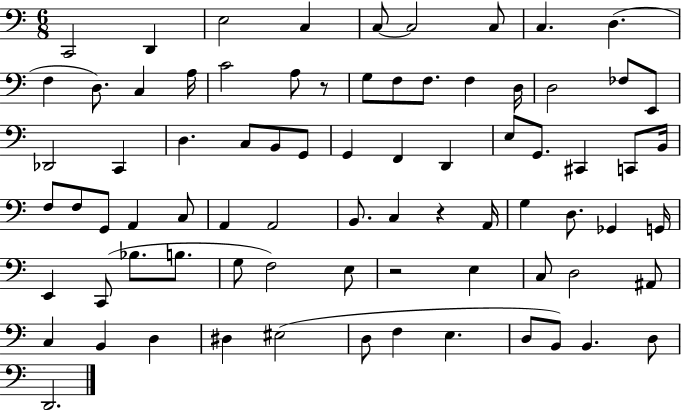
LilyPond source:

{
  \clef bass
  \numericTimeSignature
  \time 6/8
  \key c \major
  c,2 d,4 | e2 c4 | c8~ c2 c8 | c4. d4.( | \break f4 d8.) c4 a16 | c'2 a8 r8 | g8 f8 f8. f4 d16 | d2 fes8 e,8 | \break des,2 c,4 | d4. c8 b,8 g,8 | g,4 f,4 d,4 | e8 g,8. cis,4 c,8 b,16 | \break f8 f8 g,8 a,4 c8 | a,4 a,2 | b,8. c4 r4 a,16 | g4 d8. ges,4 g,16 | \break e,4 c,8( bes8. b8. | g8 f2) e8 | r2 e4 | c8 d2 ais,8 | \break c4 b,4 d4 | dis4 eis2( | d8 f4 e4. | d8 b,8) b,4. d8 | \break d,2. | \bar "|."
}